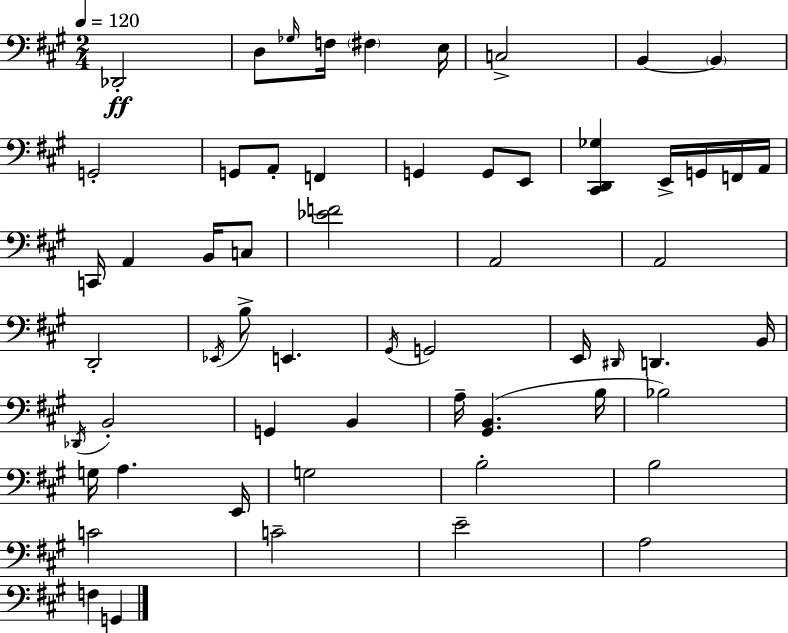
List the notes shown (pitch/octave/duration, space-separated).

Db2/h D3/e {Gb3/s} F3/s F#3/q E3/s C3/h B2/q B2/q G2/h G2/e A2/e F2/q G2/q G2/e E2/e [C#2,D2,Gb3]/q E2/s G2/s F2/s A2/s C2/s A2/q B2/s C3/e [Eb4,F4]/h A2/h A2/h D2/h {Eb2/s} B3/e E2/q. {G#2/s} G2/h E2/s {D#2/s} D2/q. B2/s {Db2/s} B2/h G2/q B2/q A3/s [G#2,B2]/q. B3/s Bb3/h G3/s A3/q. E2/s G3/h B3/h B3/h C4/h C4/h E4/h A3/h F3/q G2/q